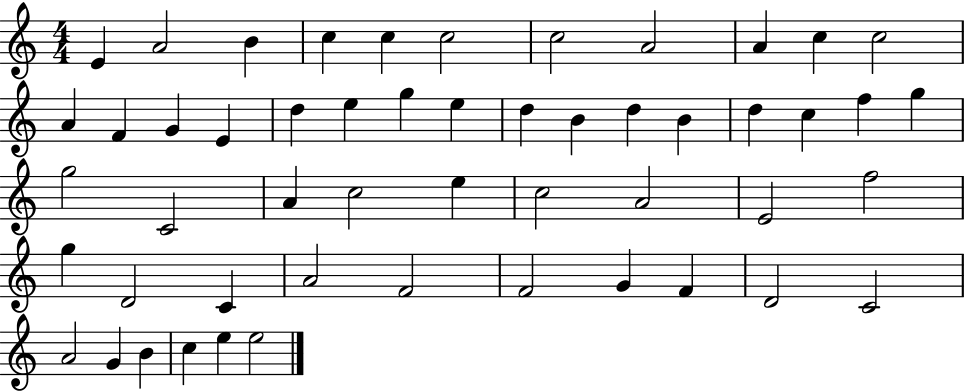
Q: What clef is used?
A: treble